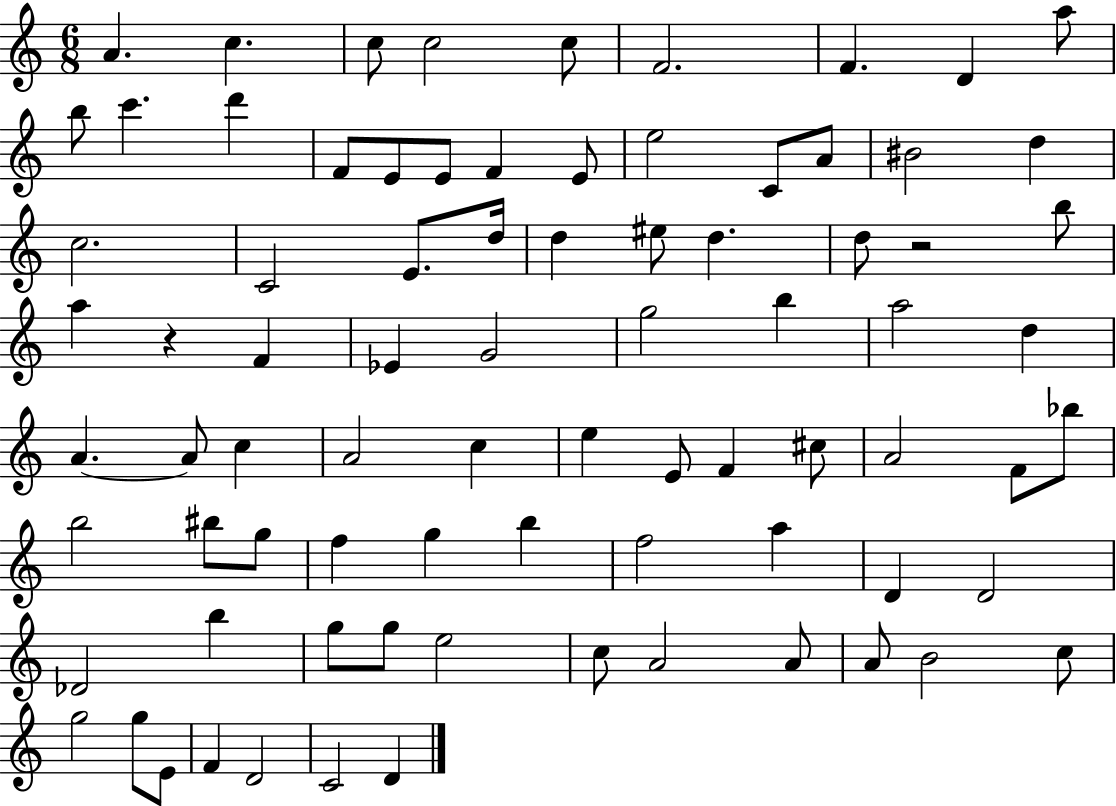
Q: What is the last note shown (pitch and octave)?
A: D4